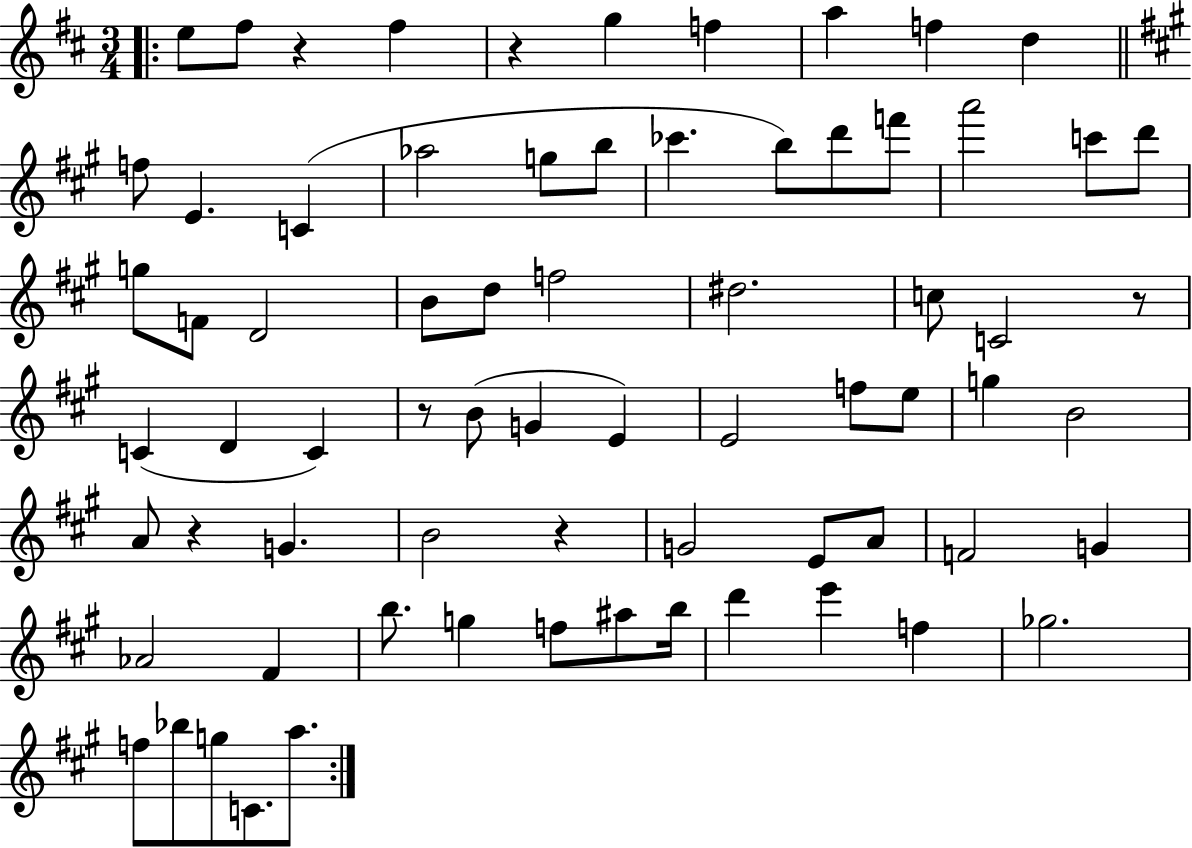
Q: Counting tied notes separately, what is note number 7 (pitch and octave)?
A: F5